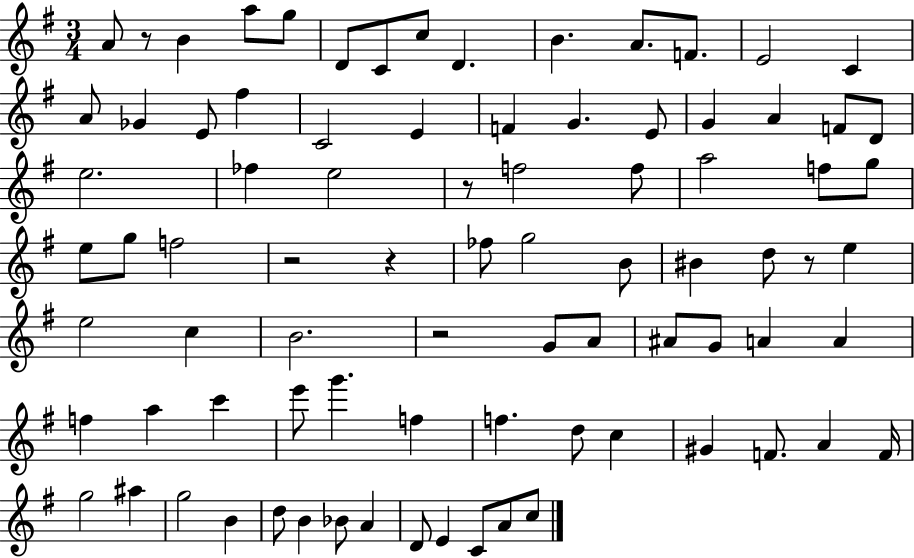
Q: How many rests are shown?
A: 6